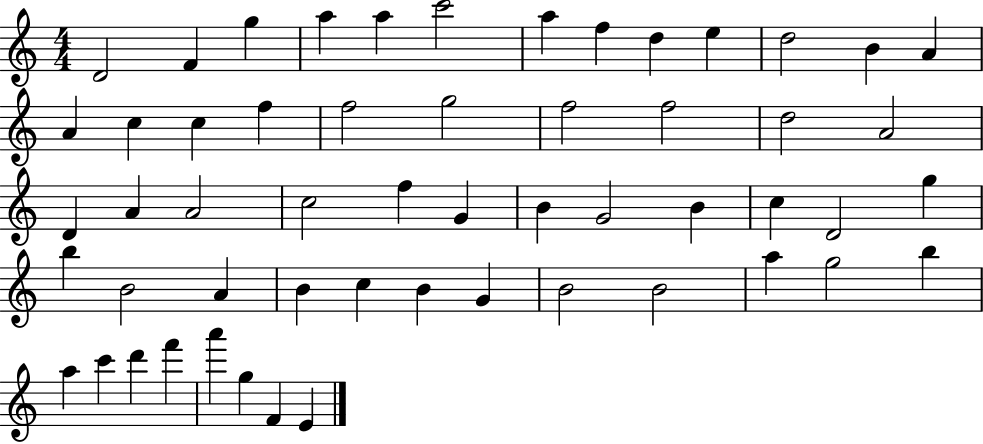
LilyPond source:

{
  \clef treble
  \numericTimeSignature
  \time 4/4
  \key c \major
  d'2 f'4 g''4 | a''4 a''4 c'''2 | a''4 f''4 d''4 e''4 | d''2 b'4 a'4 | \break a'4 c''4 c''4 f''4 | f''2 g''2 | f''2 f''2 | d''2 a'2 | \break d'4 a'4 a'2 | c''2 f''4 g'4 | b'4 g'2 b'4 | c''4 d'2 g''4 | \break b''4 b'2 a'4 | b'4 c''4 b'4 g'4 | b'2 b'2 | a''4 g''2 b''4 | \break a''4 c'''4 d'''4 f'''4 | a'''4 g''4 f'4 e'4 | \bar "|."
}